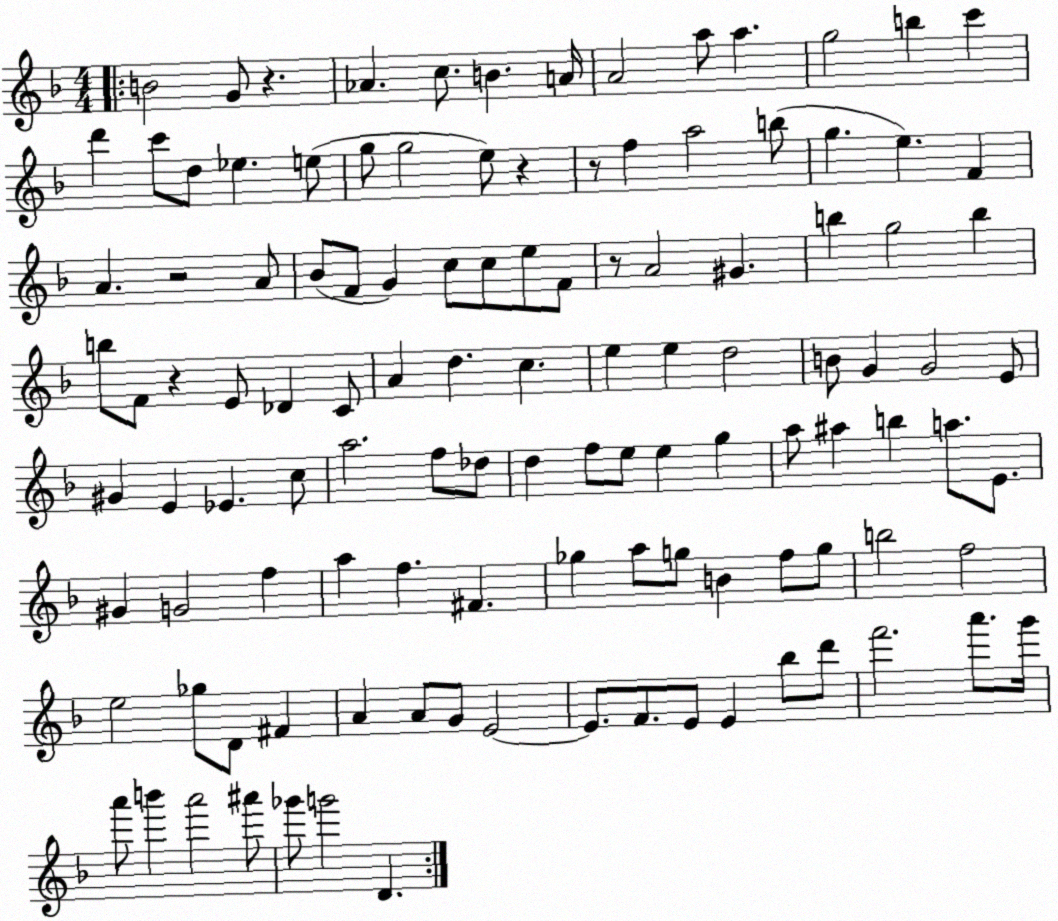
X:1
T:
M:4/4
L:1/8
K:F
|: =B4 G z3 | _A3 c3/2 =B3 =A/2 | A4 a a3 | g4 =b2 c'2 |
d'2 c' d _e3 (=e | g g4 e) z2 | z f2 a4 (=b | g3 e3) F2 |
A3 z4 A | (B F G2) c c e F | z A4 ^G3 | =b2 g4 =b2 |
=b F z2 E _D2 C | A2 d3 c3 | e2 e2 d4 | =B G2 G4 E |
^G2 E2 _E3 c | a6 f _d | d2 f e e2 g2 | a ^a2 =b2 =a3/2 E3/2 |
^G2 =G4 f2 | a2 f3 ^F3 | _g2 a =g =B2 f =g | =b4 f4 |
e4 _g D ^F2 | A2 A G E4- | E3/2 F3/2 E E2 b d' | f'6 a'3/2 g'/2 |
a' =b'2 a'4 ^a' | _g' =g'4 D3 :|